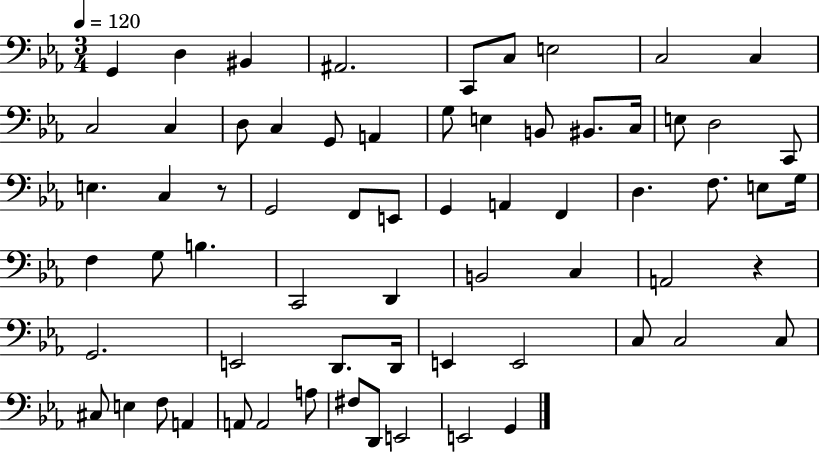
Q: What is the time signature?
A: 3/4